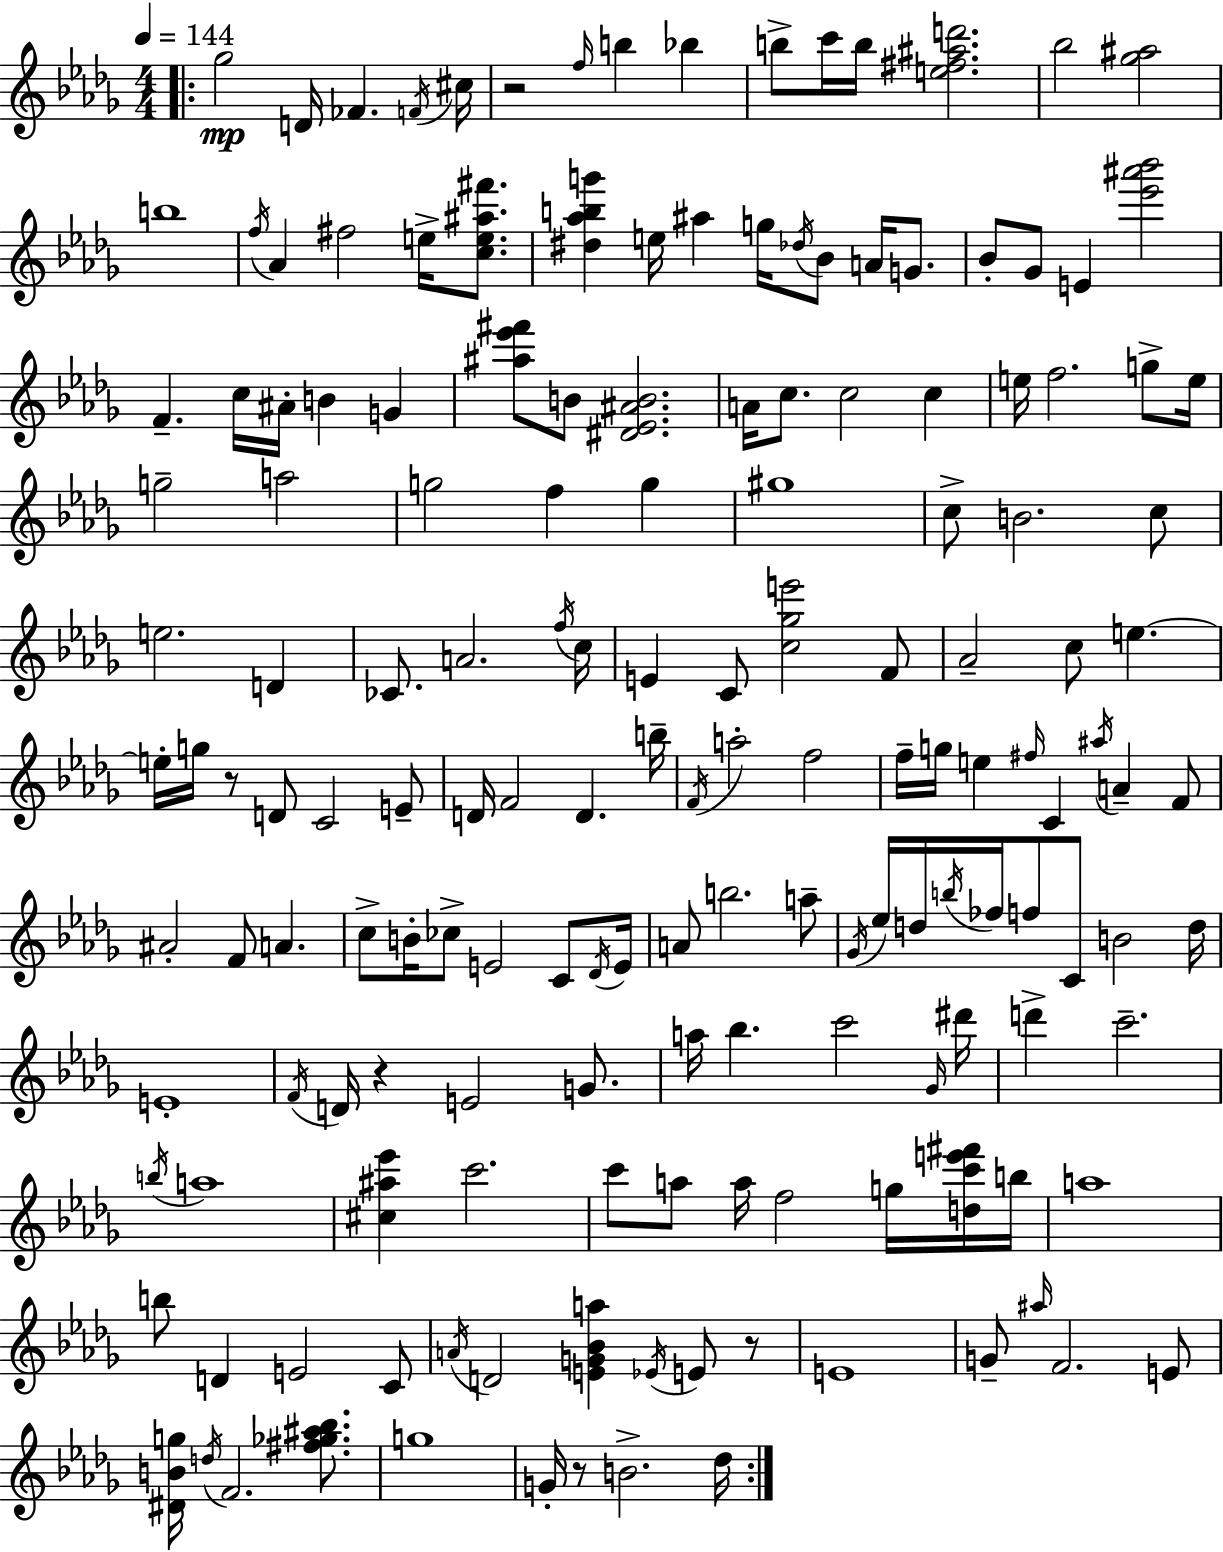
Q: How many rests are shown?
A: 5